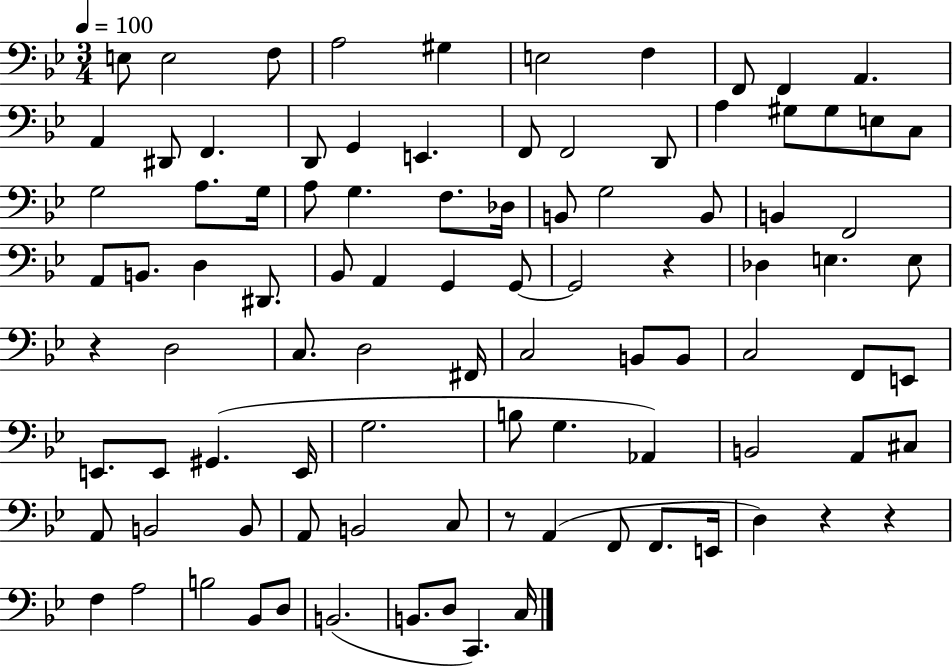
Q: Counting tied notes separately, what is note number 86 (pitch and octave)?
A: B2